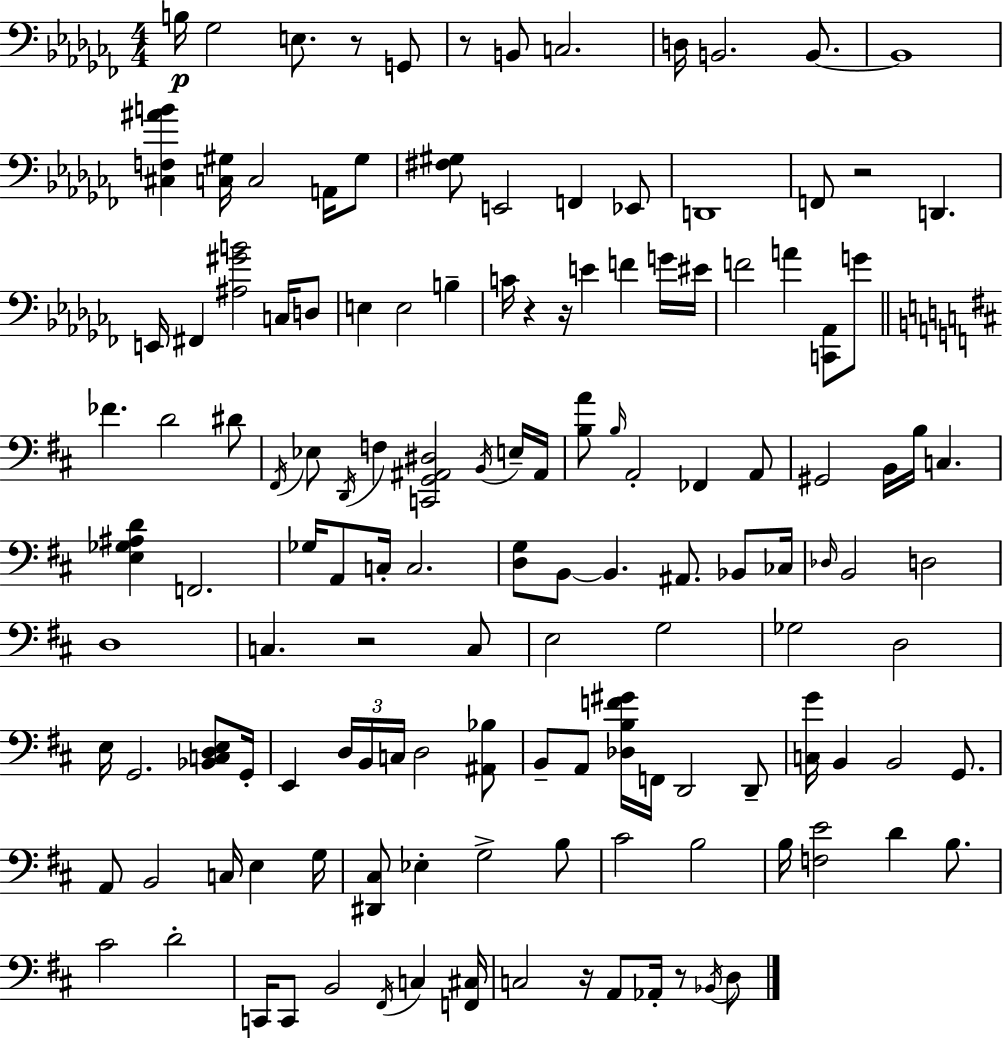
{
  \clef bass
  \numericTimeSignature
  \time 4/4
  \key aes \minor
  b16\p ges2 e8. r8 g,8 | r8 b,8 c2. | d16 b,2. b,8.~ | b,1 | \break <cis f ais' b'>4 <c gis>16 c2 a,16 gis8 | <fis gis>8 e,2 f,4 ees,8 | d,1 | f,8 r2 d,4. | \break e,16 fis,4 <ais gis' b'>2 c16 d8 | e4 e2 b4-- | c'16 r4 r16 e'4 f'4 g'16 eis'16 | f'2 a'4 <c, aes,>8 g'8 | \break \bar "||" \break \key b \minor fes'4. d'2 dis'8 | \acciaccatura { fis,16 } ees8 \acciaccatura { d,16 } f4 <c, g, ais, dis>2 \acciaccatura { b,16 } e16-- ais,16 | <b a'>8 \grace { b16 } a,2-. fes,4 a,8 | gis,2 b,16 b16 c4. | \break <e ges ais d'>4 f,2. | ges16 a,8 c16-. c2. | <d g>8 b,8~ b,4. ais,8. bes,8 ces16 | \grace { des16 } b,2 d2 | \break d1 | c4. r2 c8 | e2 g2 | ges2 d2 | \break e16 g,2. <bes, c d e>8 g,16-. | e,4 \tuplet 3/2 { d16 b,16 c16 } d2 <ais, bes>8 | b,8-- a,8 <des b f' gis'>16 f,16 d,2 d,8-- | <c g'>16 b,4 b,2 g,8. | \break a,8 b,2 c16 e4 g16 | <dis, cis>8 ees4-. g2-> b8 | cis'2 b2 | b16 <f e'>2 d'4 b8. | \break cis'2 d'2-. | c,16 c,8 b,2 \acciaccatura { fis,16 } c4 <f, cis>16 | c2 r16 a,8 aes,16-. r8 \acciaccatura { bes,16 } d8 | \bar "|."
}